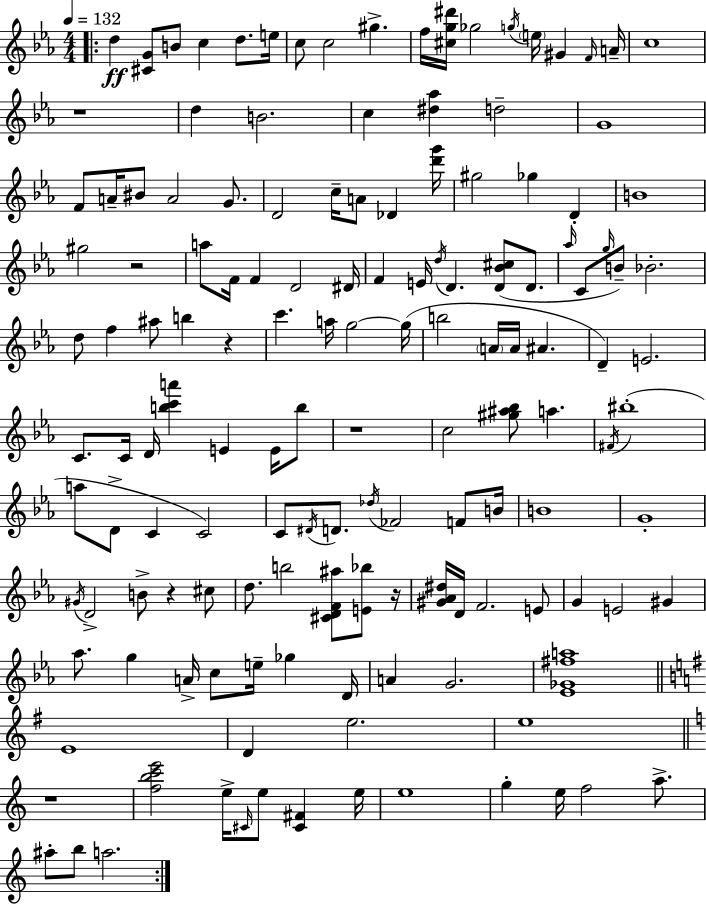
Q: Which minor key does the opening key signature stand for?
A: C minor